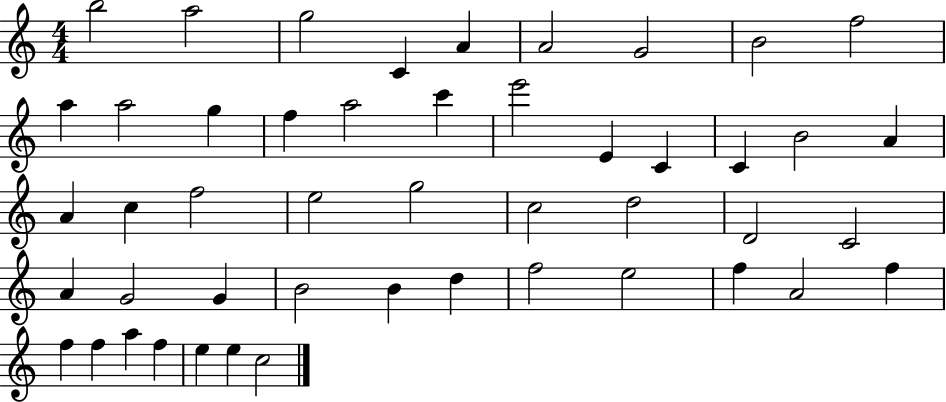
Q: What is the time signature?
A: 4/4